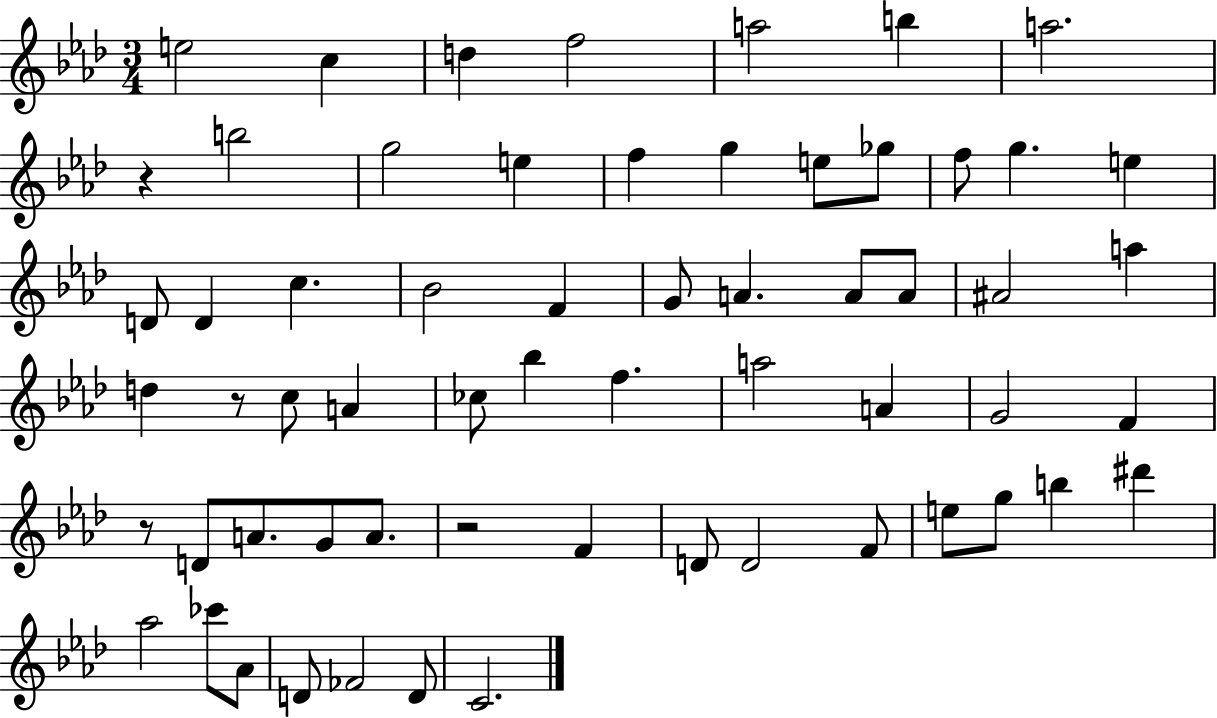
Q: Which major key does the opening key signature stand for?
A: Ab major